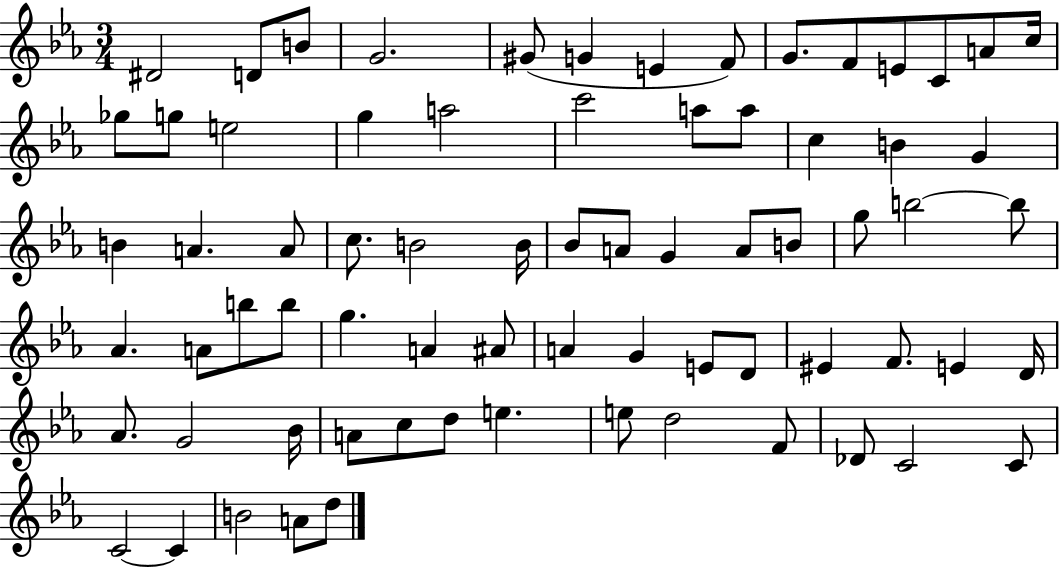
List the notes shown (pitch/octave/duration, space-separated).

D#4/h D4/e B4/e G4/h. G#4/e G4/q E4/q F4/e G4/e. F4/e E4/e C4/e A4/e C5/s Gb5/e G5/e E5/h G5/q A5/h C6/h A5/e A5/e C5/q B4/q G4/q B4/q A4/q. A4/e C5/e. B4/h B4/s Bb4/e A4/e G4/q A4/e B4/e G5/e B5/h B5/e Ab4/q. A4/e B5/e B5/e G5/q. A4/q A#4/e A4/q G4/q E4/e D4/e E#4/q F4/e. E4/q D4/s Ab4/e. G4/h Bb4/s A4/e C5/e D5/e E5/q. E5/e D5/h F4/e Db4/e C4/h C4/e C4/h C4/q B4/h A4/e D5/e